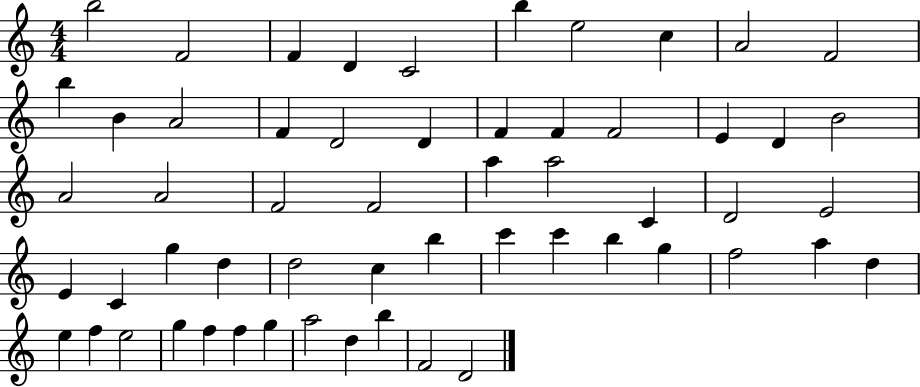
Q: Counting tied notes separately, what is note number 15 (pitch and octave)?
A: D4